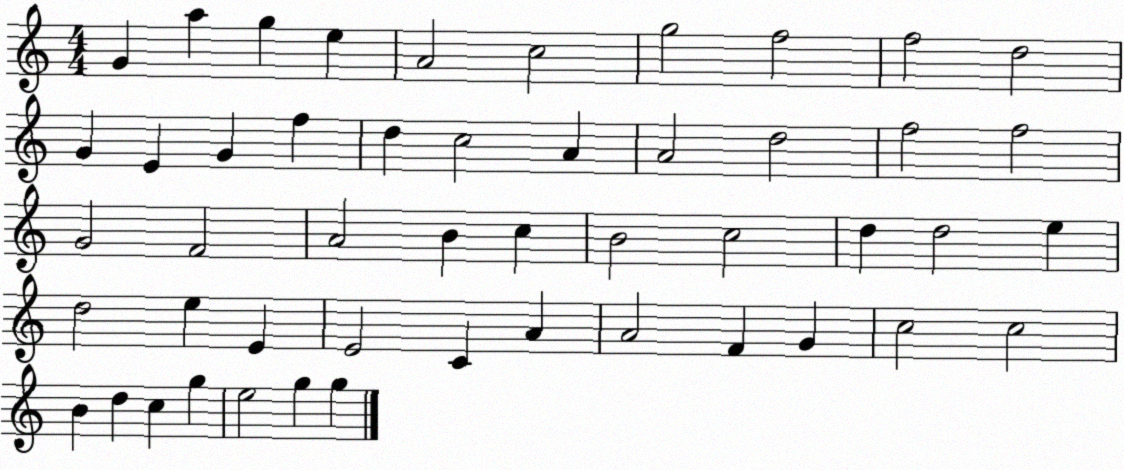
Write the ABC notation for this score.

X:1
T:
M:4/4
L:1/8
K:C
G2 a2 g2 e2 | A4 c4 | g4 f4 | f4 d4 |
G2 E2 G2 f2 | d2 c4 A2 | A4 d4 | f4 f4 |
G4 F4 | A4 B2 c2 | B4 c4 | d2 d4 e2 |
d4 e2 E2 | E4 C2 A2 | A4 F2 G2 | c4 c4 |
B2 d2 c2 g2 | e4 g2 g2 |]